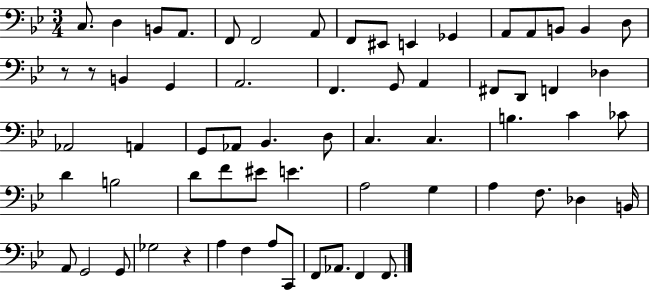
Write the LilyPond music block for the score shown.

{
  \clef bass
  \numericTimeSignature
  \time 3/4
  \key bes \major
  c8. d4 b,8 a,8. | f,8 f,2 a,8 | f,8 eis,8 e,4 ges,4 | a,8 a,8 b,8 b,4 d8 | \break r8 r8 b,4 g,4 | a,2. | f,4. g,8 a,4 | fis,8 d,8 f,4 des4 | \break aes,2 a,4 | g,8 aes,8 bes,4. d8 | c4. c4. | b4. c'4 ces'8 | \break d'4 b2 | d'8 f'8 eis'8 e'4. | a2 g4 | a4 f8. des4 b,16 | \break a,8 g,2 g,8 | ges2 r4 | a4 f4 a8 c,8 | f,8 aes,8. f,4 f,8. | \break \bar "|."
}